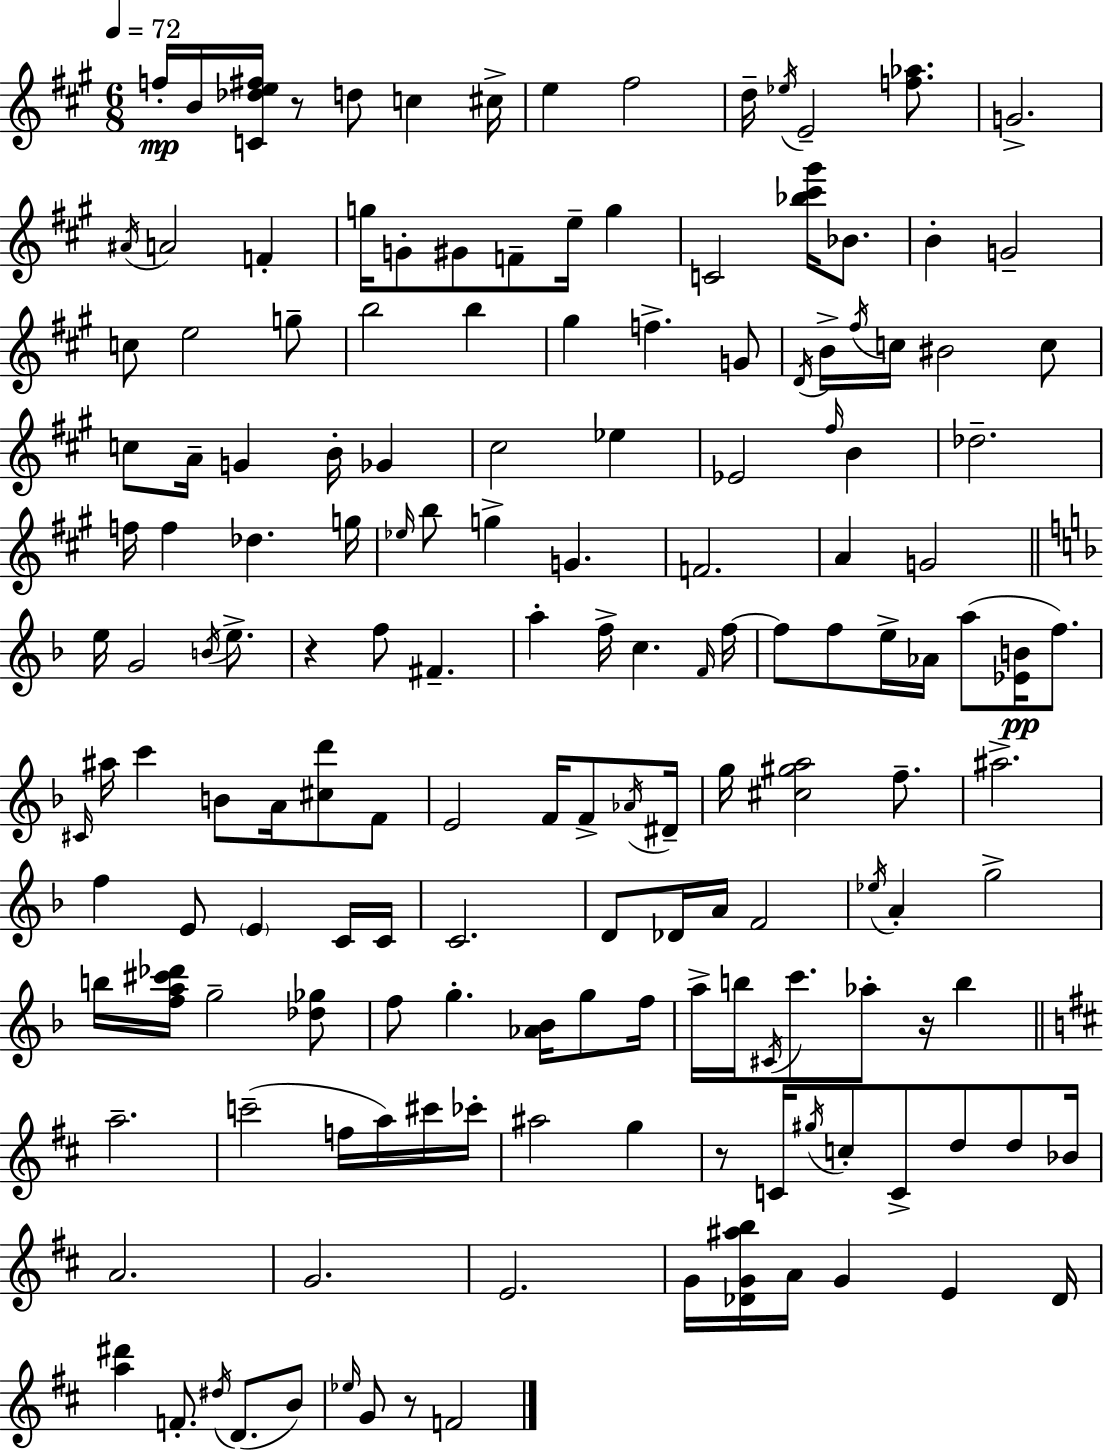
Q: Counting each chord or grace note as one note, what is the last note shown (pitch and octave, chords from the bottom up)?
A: F4